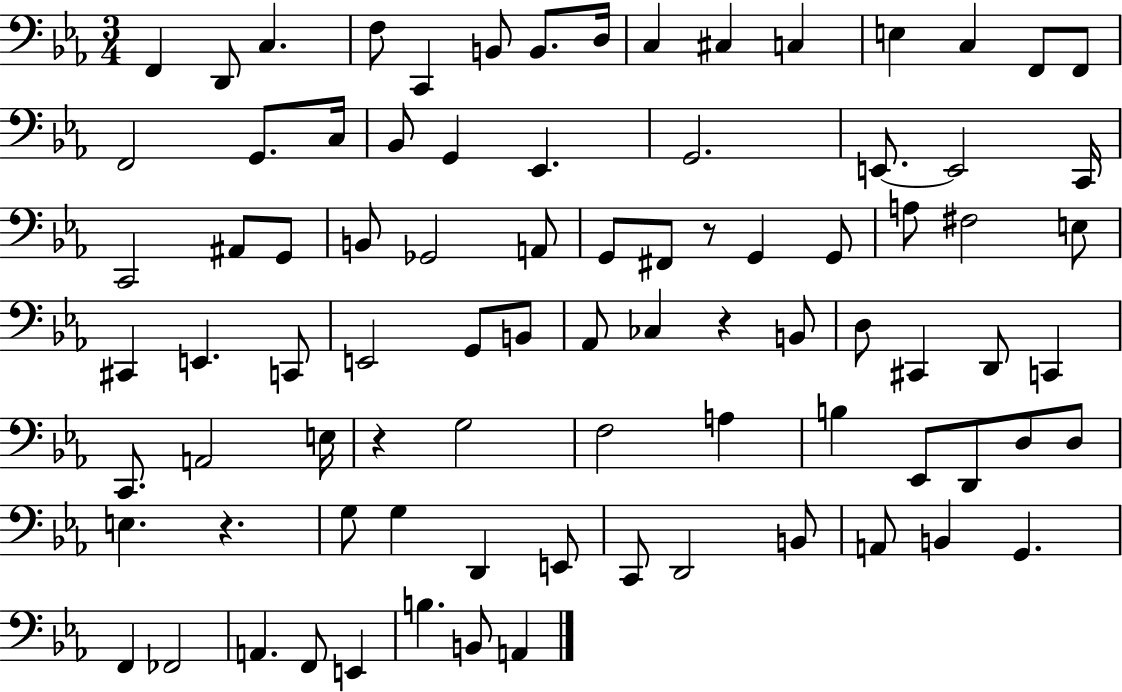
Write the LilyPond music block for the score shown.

{
  \clef bass
  \numericTimeSignature
  \time 3/4
  \key ees \major
  f,4 d,8 c4. | f8 c,4 b,8 b,8. d16 | c4 cis4 c4 | e4 c4 f,8 f,8 | \break f,2 g,8. c16 | bes,8 g,4 ees,4. | g,2. | e,8.~ e,2 c,16 | \break c,2 ais,8 g,8 | b,8 ges,2 a,8 | g,8 fis,8 r8 g,4 g,8 | a8 fis2 e8 | \break cis,4 e,4. c,8 | e,2 g,8 b,8 | aes,8 ces4 r4 b,8 | d8 cis,4 d,8 c,4 | \break c,8. a,2 e16 | r4 g2 | f2 a4 | b4 ees,8 d,8 d8 d8 | \break e4. r4. | g8 g4 d,4 e,8 | c,8 d,2 b,8 | a,8 b,4 g,4. | \break f,4 fes,2 | a,4. f,8 e,4 | b4. b,8 a,4 | \bar "|."
}